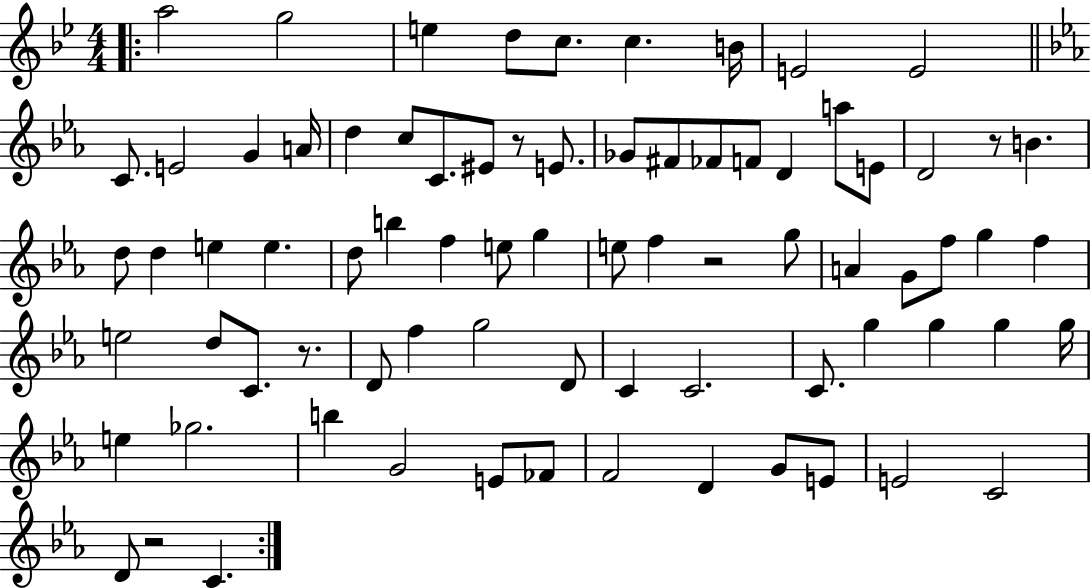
A5/h G5/h E5/q D5/e C5/e. C5/q. B4/s E4/h E4/h C4/e. E4/h G4/q A4/s D5/q C5/e C4/e. E#4/e R/e E4/e. Gb4/e F#4/e Fb4/e F4/e D4/q A5/e E4/e D4/h R/e B4/q. D5/e D5/q E5/q E5/q. D5/e B5/q F5/q E5/e G5/q E5/e F5/q R/h G5/e A4/q G4/e F5/e G5/q F5/q E5/h D5/e C4/e. R/e. D4/e F5/q G5/h D4/e C4/q C4/h. C4/e. G5/q G5/q G5/q G5/s E5/q Gb5/h. B5/q G4/h E4/e Fb4/e F4/h D4/q G4/e E4/e E4/h C4/h D4/e R/h C4/q.